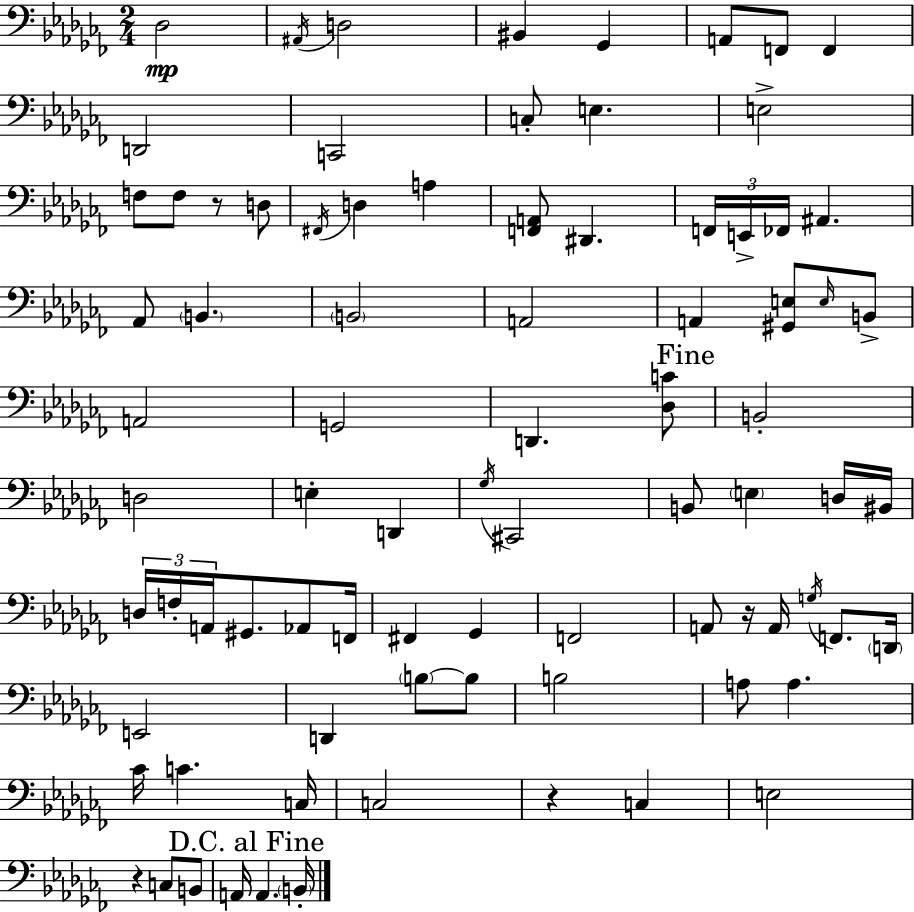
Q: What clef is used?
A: bass